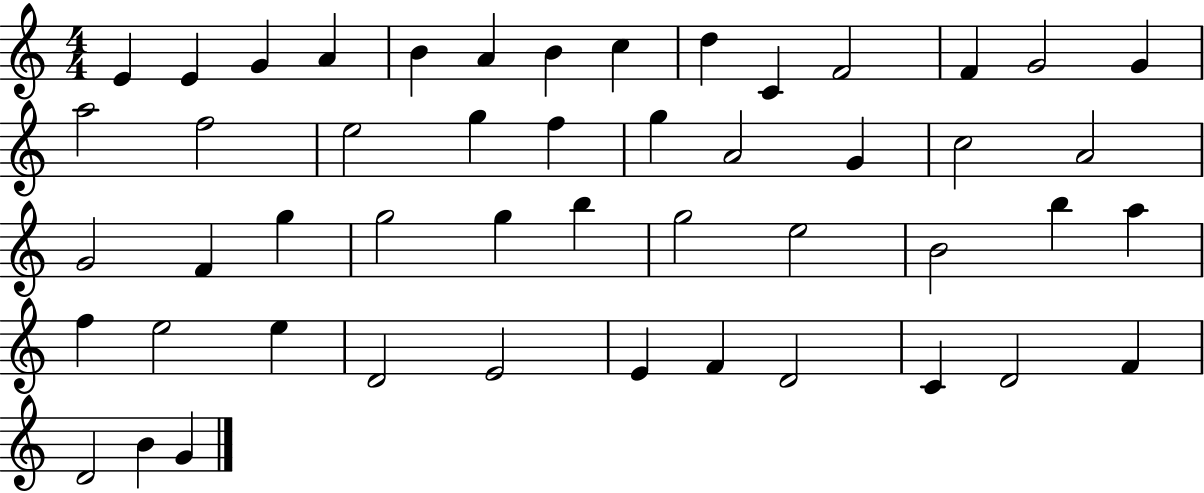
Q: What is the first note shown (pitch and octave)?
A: E4